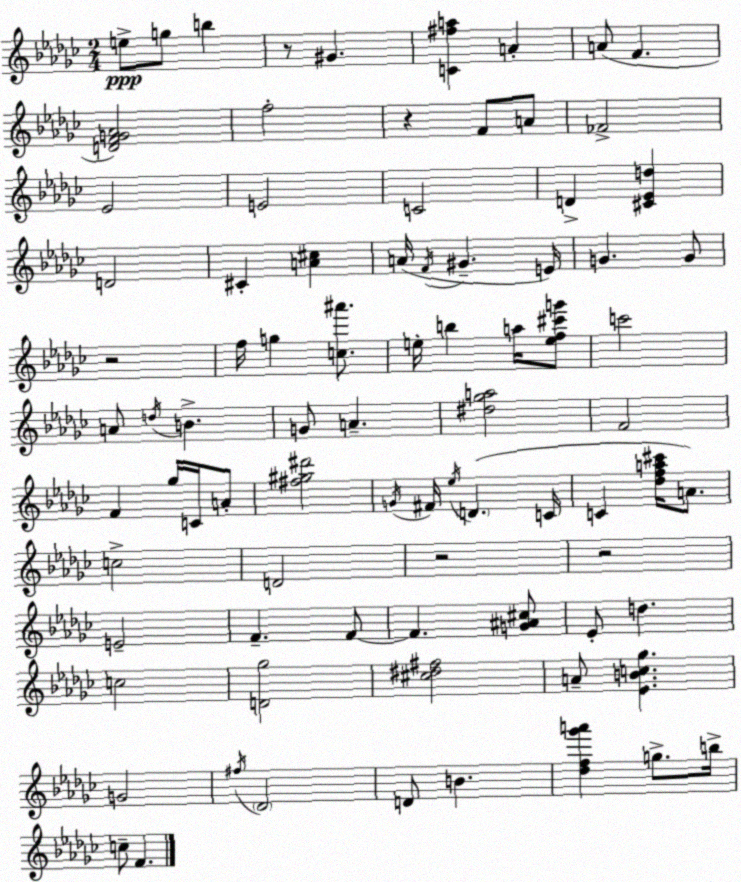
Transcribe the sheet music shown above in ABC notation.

X:1
T:
M:2/4
L:1/8
K:Ebm
!ppp!!accent!=e =g =b2 | z ^G3 | [=C^f=a]2 .=A2 | (=A F3 |
[=DF=GA]4) | .f4 | z2 F =A | !accent!_F4 |
E4 | =E4 | =C4 | !accent!=D2 [^CE=d]2 |
=D4 | .^C2 [=A^c]2 | (=A/2 {/F/2} !tenuto!^G3 =E/2) | =G3 =G |
z4 | f/2 =g2 [=c^a']3/2 | .=e/2 =b2 =a/2 [=ef^c'=g'] | =c'4 |
=A {/=d/2} !accent!=B3 | =G !tenuto!=A3 | [^dg=a]4 | F4 |
F2 g/2 =C/2 .=A | [^f^g^d']4 | {/=G/2} ^F/2 {/e/2} (=D3 =C/2 | =C2 [df=a^c']/2 =A3/2) |
!accent!=c4 | =D4 | z4 | z4 |
!tenuto!=E4 | !tenuto!F3 F- | F3 [=G^A^c] | .E =d3 |
=c4 | [=Dg]4 | [^c^d^f]4 | !tenuto!=A [E=B=cg]3 |
=G4 | {/^f/2} D4 | =D =B3 | [dfg'=a']2 !accent!=g3/2 !accent!=b/2 |
!tenuto!=c F3 |]